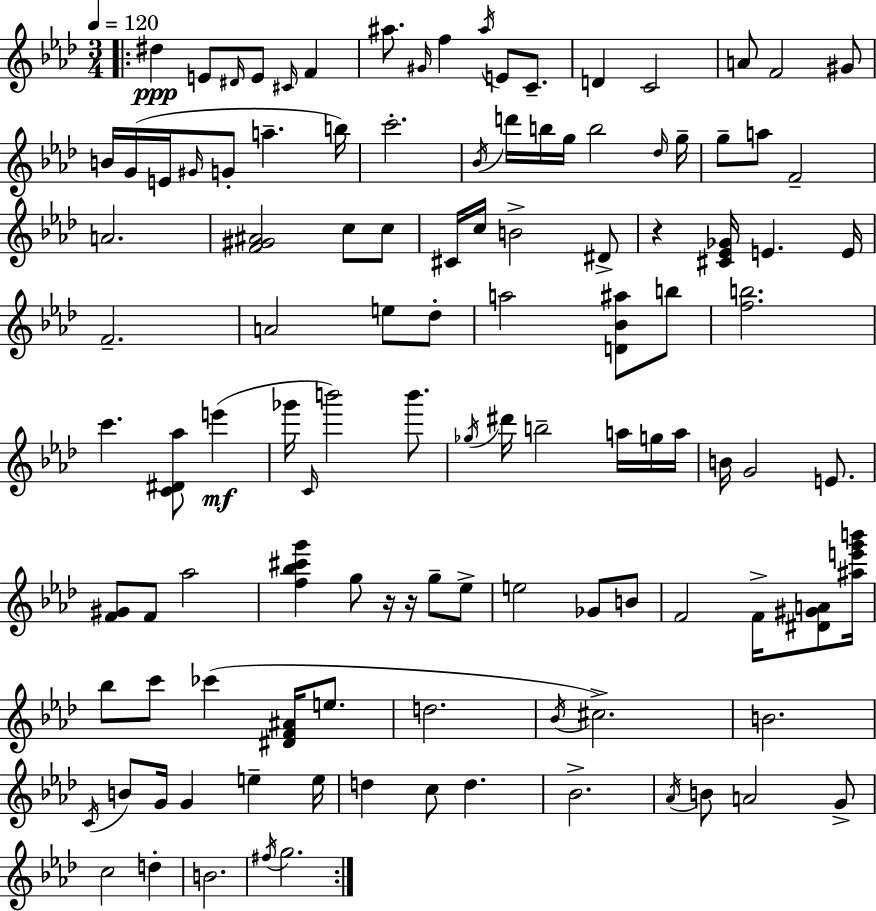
D#5/q E4/e {D#4/s} E4/e {C#4/s} F4/q A#5/e. {G#4/s} F5/q {A#5/s} E4/e C4/e. D4/q C4/h A4/e F4/h G#4/e B4/s G4/s E4/s {G#4/s} G4/e A5/q. B5/s C6/h. {Bb4/s} D6/s B5/s G5/s B5/h {Db5/s} G5/s G5/e A5/e F4/h A4/h. [F4,G#4,A#4]/h C5/e C5/e C#4/s C5/s B4/h D#4/e R/q [C#4,Eb4,Gb4]/s E4/q. E4/s F4/h. A4/h E5/e Db5/e A5/h [D4,Bb4,A#5]/e B5/e [F5,B5]/h. C6/q. [C4,D#4,Ab5]/e E6/q Gb6/s {C4/s} B6/h B6/e. {Gb5/s} D#6/s B5/h A5/s G5/s A5/s B4/s G4/h E4/e. [F4,G#4]/e F4/e Ab5/h [F5,Bb5,C#6,G6]/q G5/e R/s R/s G5/e Eb5/e E5/h Gb4/e B4/e F4/h F4/s [D#4,G#4,A4]/e [A#5,E6,G6,B6]/s Bb5/e C6/e Cb6/q [D#4,F4,A#4]/s E5/e. D5/h. {Bb4/s} C#5/h. B4/h. {C4/s} B4/e G4/s G4/q E5/q E5/s D5/q C5/e D5/q. Bb4/h. {Ab4/s} B4/e A4/h G4/e C5/h D5/q B4/h. {F#5/s} G5/h.